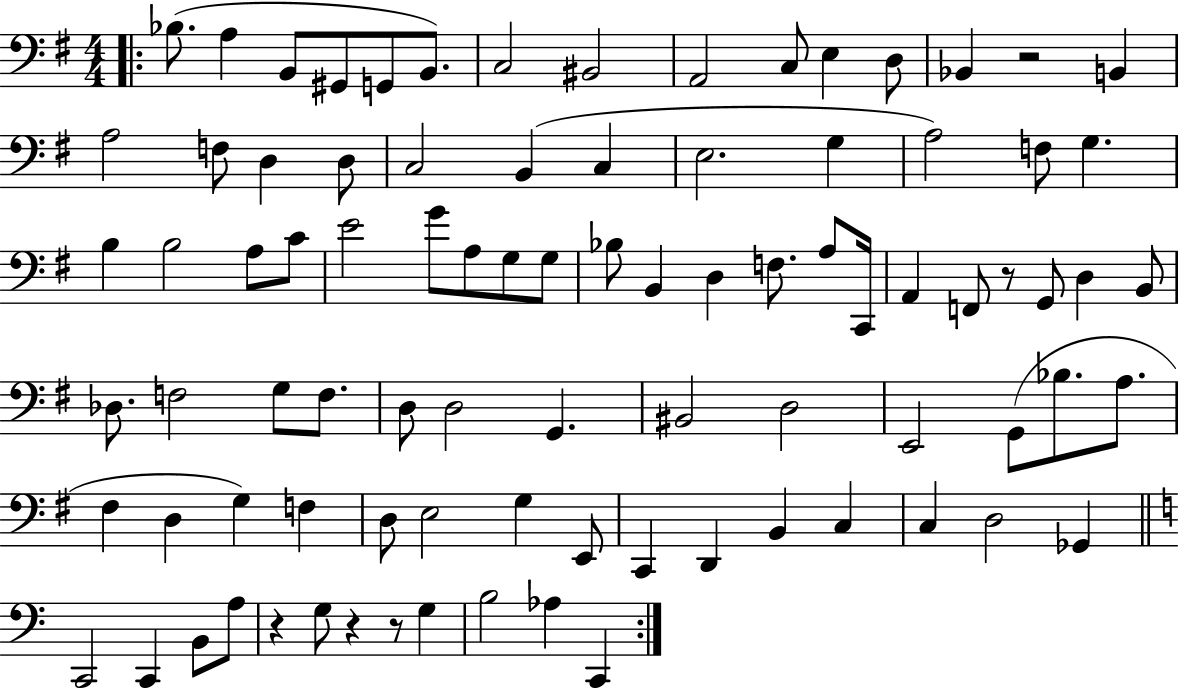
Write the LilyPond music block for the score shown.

{
  \clef bass
  \numericTimeSignature
  \time 4/4
  \key g \major
  \repeat volta 2 { \bar ".|:" bes8.( a4 b,8 gis,8 g,8 b,8.) | c2 bis,2 | a,2 c8 e4 d8 | bes,4 r2 b,4 | \break a2 f8 d4 d8 | c2 b,4( c4 | e2. g4 | a2) f8 g4. | \break b4 b2 a8 c'8 | e'2 g'8 a8 g8 g8 | bes8 b,4 d4 f8. a8 c,16 | a,4 f,8 r8 g,8 d4 b,8 | \break des8. f2 g8 f8. | d8 d2 g,4. | bis,2 d2 | e,2 g,8( bes8. a8. | \break fis4 d4 g4) f4 | d8 e2 g4 e,8 | c,4 d,4 b,4 c4 | c4 d2 ges,4 | \break \bar "||" \break \key c \major c,2 c,4 b,8 a8 | r4 g8 r4 r8 g4 | b2 aes4 c,4 | }
}